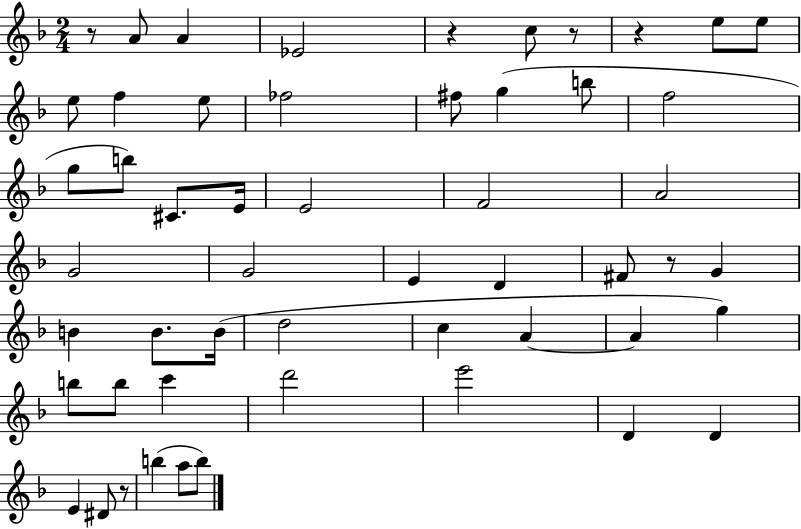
{
  \clef treble
  \numericTimeSignature
  \time 2/4
  \key f \major
  r8 a'8 a'4 | ees'2 | r4 c''8 r8 | r4 e''8 e''8 | \break e''8 f''4 e''8 | fes''2 | fis''8 g''4( b''8 | f''2 | \break g''8 b''8) cis'8. e'16 | e'2 | f'2 | a'2 | \break g'2 | g'2 | e'4 d'4 | fis'8 r8 g'4 | \break b'4 b'8. b'16( | d''2 | c''4 a'4~ | a'4 g''4) | \break b''8 b''8 c'''4 | d'''2 | e'''2 | d'4 d'4 | \break e'4 dis'8 r8 | b''4( a''8 b''8) | \bar "|."
}